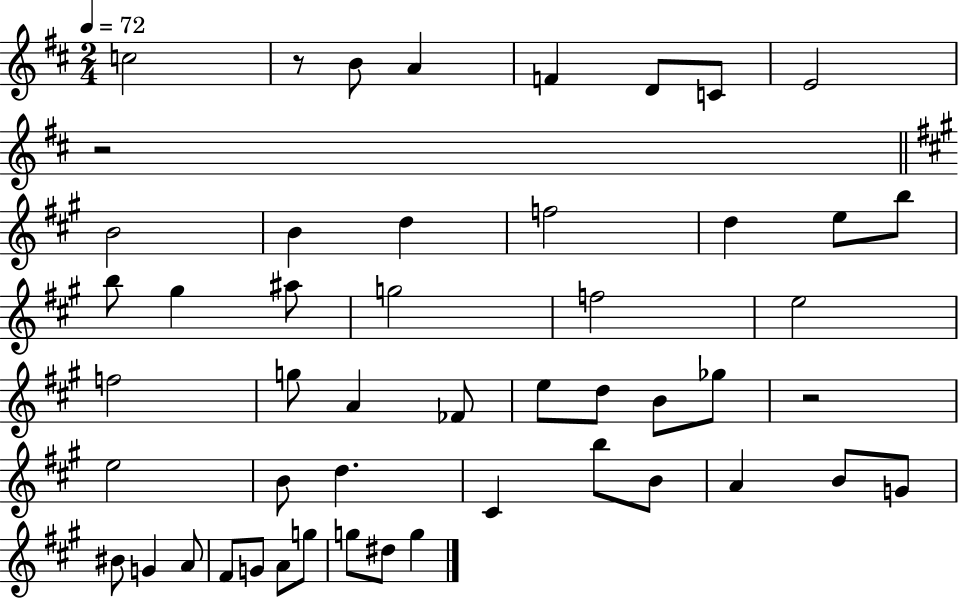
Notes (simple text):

C5/h R/e B4/e A4/q F4/q D4/e C4/e E4/h R/h B4/h B4/q D5/q F5/h D5/q E5/e B5/e B5/e G#5/q A#5/e G5/h F5/h E5/h F5/h G5/e A4/q Fb4/e E5/e D5/e B4/e Gb5/e R/h E5/h B4/e D5/q. C#4/q B5/e B4/e A4/q B4/e G4/e B#4/e G4/q A4/e F#4/e G4/e A4/e G5/e G5/e D#5/e G5/q